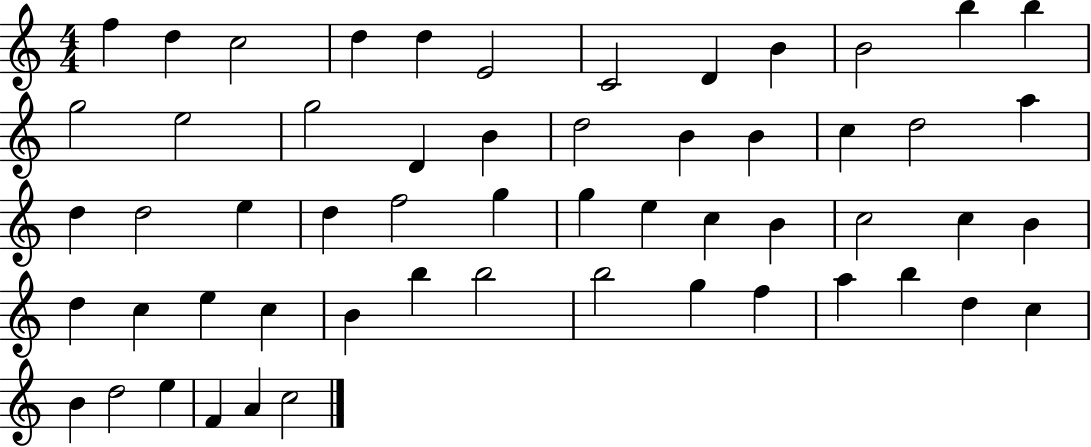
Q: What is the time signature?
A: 4/4